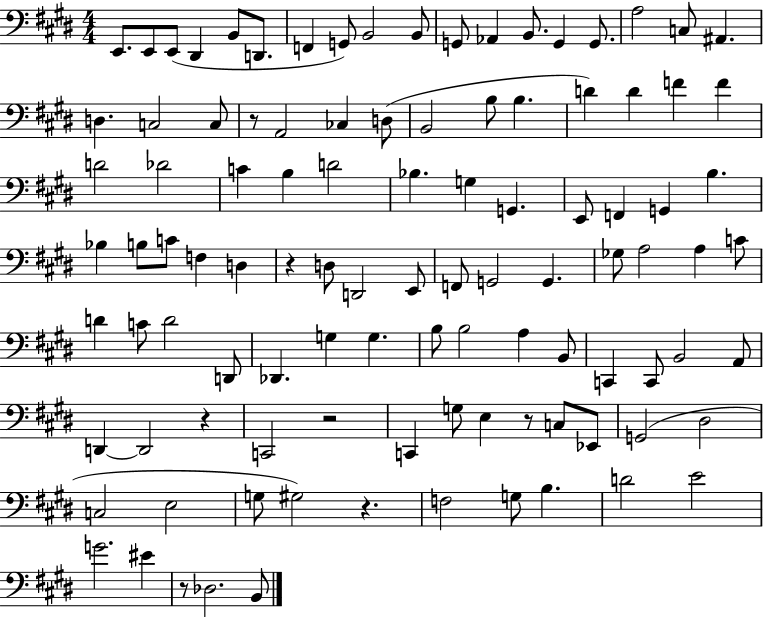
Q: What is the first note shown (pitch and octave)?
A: E2